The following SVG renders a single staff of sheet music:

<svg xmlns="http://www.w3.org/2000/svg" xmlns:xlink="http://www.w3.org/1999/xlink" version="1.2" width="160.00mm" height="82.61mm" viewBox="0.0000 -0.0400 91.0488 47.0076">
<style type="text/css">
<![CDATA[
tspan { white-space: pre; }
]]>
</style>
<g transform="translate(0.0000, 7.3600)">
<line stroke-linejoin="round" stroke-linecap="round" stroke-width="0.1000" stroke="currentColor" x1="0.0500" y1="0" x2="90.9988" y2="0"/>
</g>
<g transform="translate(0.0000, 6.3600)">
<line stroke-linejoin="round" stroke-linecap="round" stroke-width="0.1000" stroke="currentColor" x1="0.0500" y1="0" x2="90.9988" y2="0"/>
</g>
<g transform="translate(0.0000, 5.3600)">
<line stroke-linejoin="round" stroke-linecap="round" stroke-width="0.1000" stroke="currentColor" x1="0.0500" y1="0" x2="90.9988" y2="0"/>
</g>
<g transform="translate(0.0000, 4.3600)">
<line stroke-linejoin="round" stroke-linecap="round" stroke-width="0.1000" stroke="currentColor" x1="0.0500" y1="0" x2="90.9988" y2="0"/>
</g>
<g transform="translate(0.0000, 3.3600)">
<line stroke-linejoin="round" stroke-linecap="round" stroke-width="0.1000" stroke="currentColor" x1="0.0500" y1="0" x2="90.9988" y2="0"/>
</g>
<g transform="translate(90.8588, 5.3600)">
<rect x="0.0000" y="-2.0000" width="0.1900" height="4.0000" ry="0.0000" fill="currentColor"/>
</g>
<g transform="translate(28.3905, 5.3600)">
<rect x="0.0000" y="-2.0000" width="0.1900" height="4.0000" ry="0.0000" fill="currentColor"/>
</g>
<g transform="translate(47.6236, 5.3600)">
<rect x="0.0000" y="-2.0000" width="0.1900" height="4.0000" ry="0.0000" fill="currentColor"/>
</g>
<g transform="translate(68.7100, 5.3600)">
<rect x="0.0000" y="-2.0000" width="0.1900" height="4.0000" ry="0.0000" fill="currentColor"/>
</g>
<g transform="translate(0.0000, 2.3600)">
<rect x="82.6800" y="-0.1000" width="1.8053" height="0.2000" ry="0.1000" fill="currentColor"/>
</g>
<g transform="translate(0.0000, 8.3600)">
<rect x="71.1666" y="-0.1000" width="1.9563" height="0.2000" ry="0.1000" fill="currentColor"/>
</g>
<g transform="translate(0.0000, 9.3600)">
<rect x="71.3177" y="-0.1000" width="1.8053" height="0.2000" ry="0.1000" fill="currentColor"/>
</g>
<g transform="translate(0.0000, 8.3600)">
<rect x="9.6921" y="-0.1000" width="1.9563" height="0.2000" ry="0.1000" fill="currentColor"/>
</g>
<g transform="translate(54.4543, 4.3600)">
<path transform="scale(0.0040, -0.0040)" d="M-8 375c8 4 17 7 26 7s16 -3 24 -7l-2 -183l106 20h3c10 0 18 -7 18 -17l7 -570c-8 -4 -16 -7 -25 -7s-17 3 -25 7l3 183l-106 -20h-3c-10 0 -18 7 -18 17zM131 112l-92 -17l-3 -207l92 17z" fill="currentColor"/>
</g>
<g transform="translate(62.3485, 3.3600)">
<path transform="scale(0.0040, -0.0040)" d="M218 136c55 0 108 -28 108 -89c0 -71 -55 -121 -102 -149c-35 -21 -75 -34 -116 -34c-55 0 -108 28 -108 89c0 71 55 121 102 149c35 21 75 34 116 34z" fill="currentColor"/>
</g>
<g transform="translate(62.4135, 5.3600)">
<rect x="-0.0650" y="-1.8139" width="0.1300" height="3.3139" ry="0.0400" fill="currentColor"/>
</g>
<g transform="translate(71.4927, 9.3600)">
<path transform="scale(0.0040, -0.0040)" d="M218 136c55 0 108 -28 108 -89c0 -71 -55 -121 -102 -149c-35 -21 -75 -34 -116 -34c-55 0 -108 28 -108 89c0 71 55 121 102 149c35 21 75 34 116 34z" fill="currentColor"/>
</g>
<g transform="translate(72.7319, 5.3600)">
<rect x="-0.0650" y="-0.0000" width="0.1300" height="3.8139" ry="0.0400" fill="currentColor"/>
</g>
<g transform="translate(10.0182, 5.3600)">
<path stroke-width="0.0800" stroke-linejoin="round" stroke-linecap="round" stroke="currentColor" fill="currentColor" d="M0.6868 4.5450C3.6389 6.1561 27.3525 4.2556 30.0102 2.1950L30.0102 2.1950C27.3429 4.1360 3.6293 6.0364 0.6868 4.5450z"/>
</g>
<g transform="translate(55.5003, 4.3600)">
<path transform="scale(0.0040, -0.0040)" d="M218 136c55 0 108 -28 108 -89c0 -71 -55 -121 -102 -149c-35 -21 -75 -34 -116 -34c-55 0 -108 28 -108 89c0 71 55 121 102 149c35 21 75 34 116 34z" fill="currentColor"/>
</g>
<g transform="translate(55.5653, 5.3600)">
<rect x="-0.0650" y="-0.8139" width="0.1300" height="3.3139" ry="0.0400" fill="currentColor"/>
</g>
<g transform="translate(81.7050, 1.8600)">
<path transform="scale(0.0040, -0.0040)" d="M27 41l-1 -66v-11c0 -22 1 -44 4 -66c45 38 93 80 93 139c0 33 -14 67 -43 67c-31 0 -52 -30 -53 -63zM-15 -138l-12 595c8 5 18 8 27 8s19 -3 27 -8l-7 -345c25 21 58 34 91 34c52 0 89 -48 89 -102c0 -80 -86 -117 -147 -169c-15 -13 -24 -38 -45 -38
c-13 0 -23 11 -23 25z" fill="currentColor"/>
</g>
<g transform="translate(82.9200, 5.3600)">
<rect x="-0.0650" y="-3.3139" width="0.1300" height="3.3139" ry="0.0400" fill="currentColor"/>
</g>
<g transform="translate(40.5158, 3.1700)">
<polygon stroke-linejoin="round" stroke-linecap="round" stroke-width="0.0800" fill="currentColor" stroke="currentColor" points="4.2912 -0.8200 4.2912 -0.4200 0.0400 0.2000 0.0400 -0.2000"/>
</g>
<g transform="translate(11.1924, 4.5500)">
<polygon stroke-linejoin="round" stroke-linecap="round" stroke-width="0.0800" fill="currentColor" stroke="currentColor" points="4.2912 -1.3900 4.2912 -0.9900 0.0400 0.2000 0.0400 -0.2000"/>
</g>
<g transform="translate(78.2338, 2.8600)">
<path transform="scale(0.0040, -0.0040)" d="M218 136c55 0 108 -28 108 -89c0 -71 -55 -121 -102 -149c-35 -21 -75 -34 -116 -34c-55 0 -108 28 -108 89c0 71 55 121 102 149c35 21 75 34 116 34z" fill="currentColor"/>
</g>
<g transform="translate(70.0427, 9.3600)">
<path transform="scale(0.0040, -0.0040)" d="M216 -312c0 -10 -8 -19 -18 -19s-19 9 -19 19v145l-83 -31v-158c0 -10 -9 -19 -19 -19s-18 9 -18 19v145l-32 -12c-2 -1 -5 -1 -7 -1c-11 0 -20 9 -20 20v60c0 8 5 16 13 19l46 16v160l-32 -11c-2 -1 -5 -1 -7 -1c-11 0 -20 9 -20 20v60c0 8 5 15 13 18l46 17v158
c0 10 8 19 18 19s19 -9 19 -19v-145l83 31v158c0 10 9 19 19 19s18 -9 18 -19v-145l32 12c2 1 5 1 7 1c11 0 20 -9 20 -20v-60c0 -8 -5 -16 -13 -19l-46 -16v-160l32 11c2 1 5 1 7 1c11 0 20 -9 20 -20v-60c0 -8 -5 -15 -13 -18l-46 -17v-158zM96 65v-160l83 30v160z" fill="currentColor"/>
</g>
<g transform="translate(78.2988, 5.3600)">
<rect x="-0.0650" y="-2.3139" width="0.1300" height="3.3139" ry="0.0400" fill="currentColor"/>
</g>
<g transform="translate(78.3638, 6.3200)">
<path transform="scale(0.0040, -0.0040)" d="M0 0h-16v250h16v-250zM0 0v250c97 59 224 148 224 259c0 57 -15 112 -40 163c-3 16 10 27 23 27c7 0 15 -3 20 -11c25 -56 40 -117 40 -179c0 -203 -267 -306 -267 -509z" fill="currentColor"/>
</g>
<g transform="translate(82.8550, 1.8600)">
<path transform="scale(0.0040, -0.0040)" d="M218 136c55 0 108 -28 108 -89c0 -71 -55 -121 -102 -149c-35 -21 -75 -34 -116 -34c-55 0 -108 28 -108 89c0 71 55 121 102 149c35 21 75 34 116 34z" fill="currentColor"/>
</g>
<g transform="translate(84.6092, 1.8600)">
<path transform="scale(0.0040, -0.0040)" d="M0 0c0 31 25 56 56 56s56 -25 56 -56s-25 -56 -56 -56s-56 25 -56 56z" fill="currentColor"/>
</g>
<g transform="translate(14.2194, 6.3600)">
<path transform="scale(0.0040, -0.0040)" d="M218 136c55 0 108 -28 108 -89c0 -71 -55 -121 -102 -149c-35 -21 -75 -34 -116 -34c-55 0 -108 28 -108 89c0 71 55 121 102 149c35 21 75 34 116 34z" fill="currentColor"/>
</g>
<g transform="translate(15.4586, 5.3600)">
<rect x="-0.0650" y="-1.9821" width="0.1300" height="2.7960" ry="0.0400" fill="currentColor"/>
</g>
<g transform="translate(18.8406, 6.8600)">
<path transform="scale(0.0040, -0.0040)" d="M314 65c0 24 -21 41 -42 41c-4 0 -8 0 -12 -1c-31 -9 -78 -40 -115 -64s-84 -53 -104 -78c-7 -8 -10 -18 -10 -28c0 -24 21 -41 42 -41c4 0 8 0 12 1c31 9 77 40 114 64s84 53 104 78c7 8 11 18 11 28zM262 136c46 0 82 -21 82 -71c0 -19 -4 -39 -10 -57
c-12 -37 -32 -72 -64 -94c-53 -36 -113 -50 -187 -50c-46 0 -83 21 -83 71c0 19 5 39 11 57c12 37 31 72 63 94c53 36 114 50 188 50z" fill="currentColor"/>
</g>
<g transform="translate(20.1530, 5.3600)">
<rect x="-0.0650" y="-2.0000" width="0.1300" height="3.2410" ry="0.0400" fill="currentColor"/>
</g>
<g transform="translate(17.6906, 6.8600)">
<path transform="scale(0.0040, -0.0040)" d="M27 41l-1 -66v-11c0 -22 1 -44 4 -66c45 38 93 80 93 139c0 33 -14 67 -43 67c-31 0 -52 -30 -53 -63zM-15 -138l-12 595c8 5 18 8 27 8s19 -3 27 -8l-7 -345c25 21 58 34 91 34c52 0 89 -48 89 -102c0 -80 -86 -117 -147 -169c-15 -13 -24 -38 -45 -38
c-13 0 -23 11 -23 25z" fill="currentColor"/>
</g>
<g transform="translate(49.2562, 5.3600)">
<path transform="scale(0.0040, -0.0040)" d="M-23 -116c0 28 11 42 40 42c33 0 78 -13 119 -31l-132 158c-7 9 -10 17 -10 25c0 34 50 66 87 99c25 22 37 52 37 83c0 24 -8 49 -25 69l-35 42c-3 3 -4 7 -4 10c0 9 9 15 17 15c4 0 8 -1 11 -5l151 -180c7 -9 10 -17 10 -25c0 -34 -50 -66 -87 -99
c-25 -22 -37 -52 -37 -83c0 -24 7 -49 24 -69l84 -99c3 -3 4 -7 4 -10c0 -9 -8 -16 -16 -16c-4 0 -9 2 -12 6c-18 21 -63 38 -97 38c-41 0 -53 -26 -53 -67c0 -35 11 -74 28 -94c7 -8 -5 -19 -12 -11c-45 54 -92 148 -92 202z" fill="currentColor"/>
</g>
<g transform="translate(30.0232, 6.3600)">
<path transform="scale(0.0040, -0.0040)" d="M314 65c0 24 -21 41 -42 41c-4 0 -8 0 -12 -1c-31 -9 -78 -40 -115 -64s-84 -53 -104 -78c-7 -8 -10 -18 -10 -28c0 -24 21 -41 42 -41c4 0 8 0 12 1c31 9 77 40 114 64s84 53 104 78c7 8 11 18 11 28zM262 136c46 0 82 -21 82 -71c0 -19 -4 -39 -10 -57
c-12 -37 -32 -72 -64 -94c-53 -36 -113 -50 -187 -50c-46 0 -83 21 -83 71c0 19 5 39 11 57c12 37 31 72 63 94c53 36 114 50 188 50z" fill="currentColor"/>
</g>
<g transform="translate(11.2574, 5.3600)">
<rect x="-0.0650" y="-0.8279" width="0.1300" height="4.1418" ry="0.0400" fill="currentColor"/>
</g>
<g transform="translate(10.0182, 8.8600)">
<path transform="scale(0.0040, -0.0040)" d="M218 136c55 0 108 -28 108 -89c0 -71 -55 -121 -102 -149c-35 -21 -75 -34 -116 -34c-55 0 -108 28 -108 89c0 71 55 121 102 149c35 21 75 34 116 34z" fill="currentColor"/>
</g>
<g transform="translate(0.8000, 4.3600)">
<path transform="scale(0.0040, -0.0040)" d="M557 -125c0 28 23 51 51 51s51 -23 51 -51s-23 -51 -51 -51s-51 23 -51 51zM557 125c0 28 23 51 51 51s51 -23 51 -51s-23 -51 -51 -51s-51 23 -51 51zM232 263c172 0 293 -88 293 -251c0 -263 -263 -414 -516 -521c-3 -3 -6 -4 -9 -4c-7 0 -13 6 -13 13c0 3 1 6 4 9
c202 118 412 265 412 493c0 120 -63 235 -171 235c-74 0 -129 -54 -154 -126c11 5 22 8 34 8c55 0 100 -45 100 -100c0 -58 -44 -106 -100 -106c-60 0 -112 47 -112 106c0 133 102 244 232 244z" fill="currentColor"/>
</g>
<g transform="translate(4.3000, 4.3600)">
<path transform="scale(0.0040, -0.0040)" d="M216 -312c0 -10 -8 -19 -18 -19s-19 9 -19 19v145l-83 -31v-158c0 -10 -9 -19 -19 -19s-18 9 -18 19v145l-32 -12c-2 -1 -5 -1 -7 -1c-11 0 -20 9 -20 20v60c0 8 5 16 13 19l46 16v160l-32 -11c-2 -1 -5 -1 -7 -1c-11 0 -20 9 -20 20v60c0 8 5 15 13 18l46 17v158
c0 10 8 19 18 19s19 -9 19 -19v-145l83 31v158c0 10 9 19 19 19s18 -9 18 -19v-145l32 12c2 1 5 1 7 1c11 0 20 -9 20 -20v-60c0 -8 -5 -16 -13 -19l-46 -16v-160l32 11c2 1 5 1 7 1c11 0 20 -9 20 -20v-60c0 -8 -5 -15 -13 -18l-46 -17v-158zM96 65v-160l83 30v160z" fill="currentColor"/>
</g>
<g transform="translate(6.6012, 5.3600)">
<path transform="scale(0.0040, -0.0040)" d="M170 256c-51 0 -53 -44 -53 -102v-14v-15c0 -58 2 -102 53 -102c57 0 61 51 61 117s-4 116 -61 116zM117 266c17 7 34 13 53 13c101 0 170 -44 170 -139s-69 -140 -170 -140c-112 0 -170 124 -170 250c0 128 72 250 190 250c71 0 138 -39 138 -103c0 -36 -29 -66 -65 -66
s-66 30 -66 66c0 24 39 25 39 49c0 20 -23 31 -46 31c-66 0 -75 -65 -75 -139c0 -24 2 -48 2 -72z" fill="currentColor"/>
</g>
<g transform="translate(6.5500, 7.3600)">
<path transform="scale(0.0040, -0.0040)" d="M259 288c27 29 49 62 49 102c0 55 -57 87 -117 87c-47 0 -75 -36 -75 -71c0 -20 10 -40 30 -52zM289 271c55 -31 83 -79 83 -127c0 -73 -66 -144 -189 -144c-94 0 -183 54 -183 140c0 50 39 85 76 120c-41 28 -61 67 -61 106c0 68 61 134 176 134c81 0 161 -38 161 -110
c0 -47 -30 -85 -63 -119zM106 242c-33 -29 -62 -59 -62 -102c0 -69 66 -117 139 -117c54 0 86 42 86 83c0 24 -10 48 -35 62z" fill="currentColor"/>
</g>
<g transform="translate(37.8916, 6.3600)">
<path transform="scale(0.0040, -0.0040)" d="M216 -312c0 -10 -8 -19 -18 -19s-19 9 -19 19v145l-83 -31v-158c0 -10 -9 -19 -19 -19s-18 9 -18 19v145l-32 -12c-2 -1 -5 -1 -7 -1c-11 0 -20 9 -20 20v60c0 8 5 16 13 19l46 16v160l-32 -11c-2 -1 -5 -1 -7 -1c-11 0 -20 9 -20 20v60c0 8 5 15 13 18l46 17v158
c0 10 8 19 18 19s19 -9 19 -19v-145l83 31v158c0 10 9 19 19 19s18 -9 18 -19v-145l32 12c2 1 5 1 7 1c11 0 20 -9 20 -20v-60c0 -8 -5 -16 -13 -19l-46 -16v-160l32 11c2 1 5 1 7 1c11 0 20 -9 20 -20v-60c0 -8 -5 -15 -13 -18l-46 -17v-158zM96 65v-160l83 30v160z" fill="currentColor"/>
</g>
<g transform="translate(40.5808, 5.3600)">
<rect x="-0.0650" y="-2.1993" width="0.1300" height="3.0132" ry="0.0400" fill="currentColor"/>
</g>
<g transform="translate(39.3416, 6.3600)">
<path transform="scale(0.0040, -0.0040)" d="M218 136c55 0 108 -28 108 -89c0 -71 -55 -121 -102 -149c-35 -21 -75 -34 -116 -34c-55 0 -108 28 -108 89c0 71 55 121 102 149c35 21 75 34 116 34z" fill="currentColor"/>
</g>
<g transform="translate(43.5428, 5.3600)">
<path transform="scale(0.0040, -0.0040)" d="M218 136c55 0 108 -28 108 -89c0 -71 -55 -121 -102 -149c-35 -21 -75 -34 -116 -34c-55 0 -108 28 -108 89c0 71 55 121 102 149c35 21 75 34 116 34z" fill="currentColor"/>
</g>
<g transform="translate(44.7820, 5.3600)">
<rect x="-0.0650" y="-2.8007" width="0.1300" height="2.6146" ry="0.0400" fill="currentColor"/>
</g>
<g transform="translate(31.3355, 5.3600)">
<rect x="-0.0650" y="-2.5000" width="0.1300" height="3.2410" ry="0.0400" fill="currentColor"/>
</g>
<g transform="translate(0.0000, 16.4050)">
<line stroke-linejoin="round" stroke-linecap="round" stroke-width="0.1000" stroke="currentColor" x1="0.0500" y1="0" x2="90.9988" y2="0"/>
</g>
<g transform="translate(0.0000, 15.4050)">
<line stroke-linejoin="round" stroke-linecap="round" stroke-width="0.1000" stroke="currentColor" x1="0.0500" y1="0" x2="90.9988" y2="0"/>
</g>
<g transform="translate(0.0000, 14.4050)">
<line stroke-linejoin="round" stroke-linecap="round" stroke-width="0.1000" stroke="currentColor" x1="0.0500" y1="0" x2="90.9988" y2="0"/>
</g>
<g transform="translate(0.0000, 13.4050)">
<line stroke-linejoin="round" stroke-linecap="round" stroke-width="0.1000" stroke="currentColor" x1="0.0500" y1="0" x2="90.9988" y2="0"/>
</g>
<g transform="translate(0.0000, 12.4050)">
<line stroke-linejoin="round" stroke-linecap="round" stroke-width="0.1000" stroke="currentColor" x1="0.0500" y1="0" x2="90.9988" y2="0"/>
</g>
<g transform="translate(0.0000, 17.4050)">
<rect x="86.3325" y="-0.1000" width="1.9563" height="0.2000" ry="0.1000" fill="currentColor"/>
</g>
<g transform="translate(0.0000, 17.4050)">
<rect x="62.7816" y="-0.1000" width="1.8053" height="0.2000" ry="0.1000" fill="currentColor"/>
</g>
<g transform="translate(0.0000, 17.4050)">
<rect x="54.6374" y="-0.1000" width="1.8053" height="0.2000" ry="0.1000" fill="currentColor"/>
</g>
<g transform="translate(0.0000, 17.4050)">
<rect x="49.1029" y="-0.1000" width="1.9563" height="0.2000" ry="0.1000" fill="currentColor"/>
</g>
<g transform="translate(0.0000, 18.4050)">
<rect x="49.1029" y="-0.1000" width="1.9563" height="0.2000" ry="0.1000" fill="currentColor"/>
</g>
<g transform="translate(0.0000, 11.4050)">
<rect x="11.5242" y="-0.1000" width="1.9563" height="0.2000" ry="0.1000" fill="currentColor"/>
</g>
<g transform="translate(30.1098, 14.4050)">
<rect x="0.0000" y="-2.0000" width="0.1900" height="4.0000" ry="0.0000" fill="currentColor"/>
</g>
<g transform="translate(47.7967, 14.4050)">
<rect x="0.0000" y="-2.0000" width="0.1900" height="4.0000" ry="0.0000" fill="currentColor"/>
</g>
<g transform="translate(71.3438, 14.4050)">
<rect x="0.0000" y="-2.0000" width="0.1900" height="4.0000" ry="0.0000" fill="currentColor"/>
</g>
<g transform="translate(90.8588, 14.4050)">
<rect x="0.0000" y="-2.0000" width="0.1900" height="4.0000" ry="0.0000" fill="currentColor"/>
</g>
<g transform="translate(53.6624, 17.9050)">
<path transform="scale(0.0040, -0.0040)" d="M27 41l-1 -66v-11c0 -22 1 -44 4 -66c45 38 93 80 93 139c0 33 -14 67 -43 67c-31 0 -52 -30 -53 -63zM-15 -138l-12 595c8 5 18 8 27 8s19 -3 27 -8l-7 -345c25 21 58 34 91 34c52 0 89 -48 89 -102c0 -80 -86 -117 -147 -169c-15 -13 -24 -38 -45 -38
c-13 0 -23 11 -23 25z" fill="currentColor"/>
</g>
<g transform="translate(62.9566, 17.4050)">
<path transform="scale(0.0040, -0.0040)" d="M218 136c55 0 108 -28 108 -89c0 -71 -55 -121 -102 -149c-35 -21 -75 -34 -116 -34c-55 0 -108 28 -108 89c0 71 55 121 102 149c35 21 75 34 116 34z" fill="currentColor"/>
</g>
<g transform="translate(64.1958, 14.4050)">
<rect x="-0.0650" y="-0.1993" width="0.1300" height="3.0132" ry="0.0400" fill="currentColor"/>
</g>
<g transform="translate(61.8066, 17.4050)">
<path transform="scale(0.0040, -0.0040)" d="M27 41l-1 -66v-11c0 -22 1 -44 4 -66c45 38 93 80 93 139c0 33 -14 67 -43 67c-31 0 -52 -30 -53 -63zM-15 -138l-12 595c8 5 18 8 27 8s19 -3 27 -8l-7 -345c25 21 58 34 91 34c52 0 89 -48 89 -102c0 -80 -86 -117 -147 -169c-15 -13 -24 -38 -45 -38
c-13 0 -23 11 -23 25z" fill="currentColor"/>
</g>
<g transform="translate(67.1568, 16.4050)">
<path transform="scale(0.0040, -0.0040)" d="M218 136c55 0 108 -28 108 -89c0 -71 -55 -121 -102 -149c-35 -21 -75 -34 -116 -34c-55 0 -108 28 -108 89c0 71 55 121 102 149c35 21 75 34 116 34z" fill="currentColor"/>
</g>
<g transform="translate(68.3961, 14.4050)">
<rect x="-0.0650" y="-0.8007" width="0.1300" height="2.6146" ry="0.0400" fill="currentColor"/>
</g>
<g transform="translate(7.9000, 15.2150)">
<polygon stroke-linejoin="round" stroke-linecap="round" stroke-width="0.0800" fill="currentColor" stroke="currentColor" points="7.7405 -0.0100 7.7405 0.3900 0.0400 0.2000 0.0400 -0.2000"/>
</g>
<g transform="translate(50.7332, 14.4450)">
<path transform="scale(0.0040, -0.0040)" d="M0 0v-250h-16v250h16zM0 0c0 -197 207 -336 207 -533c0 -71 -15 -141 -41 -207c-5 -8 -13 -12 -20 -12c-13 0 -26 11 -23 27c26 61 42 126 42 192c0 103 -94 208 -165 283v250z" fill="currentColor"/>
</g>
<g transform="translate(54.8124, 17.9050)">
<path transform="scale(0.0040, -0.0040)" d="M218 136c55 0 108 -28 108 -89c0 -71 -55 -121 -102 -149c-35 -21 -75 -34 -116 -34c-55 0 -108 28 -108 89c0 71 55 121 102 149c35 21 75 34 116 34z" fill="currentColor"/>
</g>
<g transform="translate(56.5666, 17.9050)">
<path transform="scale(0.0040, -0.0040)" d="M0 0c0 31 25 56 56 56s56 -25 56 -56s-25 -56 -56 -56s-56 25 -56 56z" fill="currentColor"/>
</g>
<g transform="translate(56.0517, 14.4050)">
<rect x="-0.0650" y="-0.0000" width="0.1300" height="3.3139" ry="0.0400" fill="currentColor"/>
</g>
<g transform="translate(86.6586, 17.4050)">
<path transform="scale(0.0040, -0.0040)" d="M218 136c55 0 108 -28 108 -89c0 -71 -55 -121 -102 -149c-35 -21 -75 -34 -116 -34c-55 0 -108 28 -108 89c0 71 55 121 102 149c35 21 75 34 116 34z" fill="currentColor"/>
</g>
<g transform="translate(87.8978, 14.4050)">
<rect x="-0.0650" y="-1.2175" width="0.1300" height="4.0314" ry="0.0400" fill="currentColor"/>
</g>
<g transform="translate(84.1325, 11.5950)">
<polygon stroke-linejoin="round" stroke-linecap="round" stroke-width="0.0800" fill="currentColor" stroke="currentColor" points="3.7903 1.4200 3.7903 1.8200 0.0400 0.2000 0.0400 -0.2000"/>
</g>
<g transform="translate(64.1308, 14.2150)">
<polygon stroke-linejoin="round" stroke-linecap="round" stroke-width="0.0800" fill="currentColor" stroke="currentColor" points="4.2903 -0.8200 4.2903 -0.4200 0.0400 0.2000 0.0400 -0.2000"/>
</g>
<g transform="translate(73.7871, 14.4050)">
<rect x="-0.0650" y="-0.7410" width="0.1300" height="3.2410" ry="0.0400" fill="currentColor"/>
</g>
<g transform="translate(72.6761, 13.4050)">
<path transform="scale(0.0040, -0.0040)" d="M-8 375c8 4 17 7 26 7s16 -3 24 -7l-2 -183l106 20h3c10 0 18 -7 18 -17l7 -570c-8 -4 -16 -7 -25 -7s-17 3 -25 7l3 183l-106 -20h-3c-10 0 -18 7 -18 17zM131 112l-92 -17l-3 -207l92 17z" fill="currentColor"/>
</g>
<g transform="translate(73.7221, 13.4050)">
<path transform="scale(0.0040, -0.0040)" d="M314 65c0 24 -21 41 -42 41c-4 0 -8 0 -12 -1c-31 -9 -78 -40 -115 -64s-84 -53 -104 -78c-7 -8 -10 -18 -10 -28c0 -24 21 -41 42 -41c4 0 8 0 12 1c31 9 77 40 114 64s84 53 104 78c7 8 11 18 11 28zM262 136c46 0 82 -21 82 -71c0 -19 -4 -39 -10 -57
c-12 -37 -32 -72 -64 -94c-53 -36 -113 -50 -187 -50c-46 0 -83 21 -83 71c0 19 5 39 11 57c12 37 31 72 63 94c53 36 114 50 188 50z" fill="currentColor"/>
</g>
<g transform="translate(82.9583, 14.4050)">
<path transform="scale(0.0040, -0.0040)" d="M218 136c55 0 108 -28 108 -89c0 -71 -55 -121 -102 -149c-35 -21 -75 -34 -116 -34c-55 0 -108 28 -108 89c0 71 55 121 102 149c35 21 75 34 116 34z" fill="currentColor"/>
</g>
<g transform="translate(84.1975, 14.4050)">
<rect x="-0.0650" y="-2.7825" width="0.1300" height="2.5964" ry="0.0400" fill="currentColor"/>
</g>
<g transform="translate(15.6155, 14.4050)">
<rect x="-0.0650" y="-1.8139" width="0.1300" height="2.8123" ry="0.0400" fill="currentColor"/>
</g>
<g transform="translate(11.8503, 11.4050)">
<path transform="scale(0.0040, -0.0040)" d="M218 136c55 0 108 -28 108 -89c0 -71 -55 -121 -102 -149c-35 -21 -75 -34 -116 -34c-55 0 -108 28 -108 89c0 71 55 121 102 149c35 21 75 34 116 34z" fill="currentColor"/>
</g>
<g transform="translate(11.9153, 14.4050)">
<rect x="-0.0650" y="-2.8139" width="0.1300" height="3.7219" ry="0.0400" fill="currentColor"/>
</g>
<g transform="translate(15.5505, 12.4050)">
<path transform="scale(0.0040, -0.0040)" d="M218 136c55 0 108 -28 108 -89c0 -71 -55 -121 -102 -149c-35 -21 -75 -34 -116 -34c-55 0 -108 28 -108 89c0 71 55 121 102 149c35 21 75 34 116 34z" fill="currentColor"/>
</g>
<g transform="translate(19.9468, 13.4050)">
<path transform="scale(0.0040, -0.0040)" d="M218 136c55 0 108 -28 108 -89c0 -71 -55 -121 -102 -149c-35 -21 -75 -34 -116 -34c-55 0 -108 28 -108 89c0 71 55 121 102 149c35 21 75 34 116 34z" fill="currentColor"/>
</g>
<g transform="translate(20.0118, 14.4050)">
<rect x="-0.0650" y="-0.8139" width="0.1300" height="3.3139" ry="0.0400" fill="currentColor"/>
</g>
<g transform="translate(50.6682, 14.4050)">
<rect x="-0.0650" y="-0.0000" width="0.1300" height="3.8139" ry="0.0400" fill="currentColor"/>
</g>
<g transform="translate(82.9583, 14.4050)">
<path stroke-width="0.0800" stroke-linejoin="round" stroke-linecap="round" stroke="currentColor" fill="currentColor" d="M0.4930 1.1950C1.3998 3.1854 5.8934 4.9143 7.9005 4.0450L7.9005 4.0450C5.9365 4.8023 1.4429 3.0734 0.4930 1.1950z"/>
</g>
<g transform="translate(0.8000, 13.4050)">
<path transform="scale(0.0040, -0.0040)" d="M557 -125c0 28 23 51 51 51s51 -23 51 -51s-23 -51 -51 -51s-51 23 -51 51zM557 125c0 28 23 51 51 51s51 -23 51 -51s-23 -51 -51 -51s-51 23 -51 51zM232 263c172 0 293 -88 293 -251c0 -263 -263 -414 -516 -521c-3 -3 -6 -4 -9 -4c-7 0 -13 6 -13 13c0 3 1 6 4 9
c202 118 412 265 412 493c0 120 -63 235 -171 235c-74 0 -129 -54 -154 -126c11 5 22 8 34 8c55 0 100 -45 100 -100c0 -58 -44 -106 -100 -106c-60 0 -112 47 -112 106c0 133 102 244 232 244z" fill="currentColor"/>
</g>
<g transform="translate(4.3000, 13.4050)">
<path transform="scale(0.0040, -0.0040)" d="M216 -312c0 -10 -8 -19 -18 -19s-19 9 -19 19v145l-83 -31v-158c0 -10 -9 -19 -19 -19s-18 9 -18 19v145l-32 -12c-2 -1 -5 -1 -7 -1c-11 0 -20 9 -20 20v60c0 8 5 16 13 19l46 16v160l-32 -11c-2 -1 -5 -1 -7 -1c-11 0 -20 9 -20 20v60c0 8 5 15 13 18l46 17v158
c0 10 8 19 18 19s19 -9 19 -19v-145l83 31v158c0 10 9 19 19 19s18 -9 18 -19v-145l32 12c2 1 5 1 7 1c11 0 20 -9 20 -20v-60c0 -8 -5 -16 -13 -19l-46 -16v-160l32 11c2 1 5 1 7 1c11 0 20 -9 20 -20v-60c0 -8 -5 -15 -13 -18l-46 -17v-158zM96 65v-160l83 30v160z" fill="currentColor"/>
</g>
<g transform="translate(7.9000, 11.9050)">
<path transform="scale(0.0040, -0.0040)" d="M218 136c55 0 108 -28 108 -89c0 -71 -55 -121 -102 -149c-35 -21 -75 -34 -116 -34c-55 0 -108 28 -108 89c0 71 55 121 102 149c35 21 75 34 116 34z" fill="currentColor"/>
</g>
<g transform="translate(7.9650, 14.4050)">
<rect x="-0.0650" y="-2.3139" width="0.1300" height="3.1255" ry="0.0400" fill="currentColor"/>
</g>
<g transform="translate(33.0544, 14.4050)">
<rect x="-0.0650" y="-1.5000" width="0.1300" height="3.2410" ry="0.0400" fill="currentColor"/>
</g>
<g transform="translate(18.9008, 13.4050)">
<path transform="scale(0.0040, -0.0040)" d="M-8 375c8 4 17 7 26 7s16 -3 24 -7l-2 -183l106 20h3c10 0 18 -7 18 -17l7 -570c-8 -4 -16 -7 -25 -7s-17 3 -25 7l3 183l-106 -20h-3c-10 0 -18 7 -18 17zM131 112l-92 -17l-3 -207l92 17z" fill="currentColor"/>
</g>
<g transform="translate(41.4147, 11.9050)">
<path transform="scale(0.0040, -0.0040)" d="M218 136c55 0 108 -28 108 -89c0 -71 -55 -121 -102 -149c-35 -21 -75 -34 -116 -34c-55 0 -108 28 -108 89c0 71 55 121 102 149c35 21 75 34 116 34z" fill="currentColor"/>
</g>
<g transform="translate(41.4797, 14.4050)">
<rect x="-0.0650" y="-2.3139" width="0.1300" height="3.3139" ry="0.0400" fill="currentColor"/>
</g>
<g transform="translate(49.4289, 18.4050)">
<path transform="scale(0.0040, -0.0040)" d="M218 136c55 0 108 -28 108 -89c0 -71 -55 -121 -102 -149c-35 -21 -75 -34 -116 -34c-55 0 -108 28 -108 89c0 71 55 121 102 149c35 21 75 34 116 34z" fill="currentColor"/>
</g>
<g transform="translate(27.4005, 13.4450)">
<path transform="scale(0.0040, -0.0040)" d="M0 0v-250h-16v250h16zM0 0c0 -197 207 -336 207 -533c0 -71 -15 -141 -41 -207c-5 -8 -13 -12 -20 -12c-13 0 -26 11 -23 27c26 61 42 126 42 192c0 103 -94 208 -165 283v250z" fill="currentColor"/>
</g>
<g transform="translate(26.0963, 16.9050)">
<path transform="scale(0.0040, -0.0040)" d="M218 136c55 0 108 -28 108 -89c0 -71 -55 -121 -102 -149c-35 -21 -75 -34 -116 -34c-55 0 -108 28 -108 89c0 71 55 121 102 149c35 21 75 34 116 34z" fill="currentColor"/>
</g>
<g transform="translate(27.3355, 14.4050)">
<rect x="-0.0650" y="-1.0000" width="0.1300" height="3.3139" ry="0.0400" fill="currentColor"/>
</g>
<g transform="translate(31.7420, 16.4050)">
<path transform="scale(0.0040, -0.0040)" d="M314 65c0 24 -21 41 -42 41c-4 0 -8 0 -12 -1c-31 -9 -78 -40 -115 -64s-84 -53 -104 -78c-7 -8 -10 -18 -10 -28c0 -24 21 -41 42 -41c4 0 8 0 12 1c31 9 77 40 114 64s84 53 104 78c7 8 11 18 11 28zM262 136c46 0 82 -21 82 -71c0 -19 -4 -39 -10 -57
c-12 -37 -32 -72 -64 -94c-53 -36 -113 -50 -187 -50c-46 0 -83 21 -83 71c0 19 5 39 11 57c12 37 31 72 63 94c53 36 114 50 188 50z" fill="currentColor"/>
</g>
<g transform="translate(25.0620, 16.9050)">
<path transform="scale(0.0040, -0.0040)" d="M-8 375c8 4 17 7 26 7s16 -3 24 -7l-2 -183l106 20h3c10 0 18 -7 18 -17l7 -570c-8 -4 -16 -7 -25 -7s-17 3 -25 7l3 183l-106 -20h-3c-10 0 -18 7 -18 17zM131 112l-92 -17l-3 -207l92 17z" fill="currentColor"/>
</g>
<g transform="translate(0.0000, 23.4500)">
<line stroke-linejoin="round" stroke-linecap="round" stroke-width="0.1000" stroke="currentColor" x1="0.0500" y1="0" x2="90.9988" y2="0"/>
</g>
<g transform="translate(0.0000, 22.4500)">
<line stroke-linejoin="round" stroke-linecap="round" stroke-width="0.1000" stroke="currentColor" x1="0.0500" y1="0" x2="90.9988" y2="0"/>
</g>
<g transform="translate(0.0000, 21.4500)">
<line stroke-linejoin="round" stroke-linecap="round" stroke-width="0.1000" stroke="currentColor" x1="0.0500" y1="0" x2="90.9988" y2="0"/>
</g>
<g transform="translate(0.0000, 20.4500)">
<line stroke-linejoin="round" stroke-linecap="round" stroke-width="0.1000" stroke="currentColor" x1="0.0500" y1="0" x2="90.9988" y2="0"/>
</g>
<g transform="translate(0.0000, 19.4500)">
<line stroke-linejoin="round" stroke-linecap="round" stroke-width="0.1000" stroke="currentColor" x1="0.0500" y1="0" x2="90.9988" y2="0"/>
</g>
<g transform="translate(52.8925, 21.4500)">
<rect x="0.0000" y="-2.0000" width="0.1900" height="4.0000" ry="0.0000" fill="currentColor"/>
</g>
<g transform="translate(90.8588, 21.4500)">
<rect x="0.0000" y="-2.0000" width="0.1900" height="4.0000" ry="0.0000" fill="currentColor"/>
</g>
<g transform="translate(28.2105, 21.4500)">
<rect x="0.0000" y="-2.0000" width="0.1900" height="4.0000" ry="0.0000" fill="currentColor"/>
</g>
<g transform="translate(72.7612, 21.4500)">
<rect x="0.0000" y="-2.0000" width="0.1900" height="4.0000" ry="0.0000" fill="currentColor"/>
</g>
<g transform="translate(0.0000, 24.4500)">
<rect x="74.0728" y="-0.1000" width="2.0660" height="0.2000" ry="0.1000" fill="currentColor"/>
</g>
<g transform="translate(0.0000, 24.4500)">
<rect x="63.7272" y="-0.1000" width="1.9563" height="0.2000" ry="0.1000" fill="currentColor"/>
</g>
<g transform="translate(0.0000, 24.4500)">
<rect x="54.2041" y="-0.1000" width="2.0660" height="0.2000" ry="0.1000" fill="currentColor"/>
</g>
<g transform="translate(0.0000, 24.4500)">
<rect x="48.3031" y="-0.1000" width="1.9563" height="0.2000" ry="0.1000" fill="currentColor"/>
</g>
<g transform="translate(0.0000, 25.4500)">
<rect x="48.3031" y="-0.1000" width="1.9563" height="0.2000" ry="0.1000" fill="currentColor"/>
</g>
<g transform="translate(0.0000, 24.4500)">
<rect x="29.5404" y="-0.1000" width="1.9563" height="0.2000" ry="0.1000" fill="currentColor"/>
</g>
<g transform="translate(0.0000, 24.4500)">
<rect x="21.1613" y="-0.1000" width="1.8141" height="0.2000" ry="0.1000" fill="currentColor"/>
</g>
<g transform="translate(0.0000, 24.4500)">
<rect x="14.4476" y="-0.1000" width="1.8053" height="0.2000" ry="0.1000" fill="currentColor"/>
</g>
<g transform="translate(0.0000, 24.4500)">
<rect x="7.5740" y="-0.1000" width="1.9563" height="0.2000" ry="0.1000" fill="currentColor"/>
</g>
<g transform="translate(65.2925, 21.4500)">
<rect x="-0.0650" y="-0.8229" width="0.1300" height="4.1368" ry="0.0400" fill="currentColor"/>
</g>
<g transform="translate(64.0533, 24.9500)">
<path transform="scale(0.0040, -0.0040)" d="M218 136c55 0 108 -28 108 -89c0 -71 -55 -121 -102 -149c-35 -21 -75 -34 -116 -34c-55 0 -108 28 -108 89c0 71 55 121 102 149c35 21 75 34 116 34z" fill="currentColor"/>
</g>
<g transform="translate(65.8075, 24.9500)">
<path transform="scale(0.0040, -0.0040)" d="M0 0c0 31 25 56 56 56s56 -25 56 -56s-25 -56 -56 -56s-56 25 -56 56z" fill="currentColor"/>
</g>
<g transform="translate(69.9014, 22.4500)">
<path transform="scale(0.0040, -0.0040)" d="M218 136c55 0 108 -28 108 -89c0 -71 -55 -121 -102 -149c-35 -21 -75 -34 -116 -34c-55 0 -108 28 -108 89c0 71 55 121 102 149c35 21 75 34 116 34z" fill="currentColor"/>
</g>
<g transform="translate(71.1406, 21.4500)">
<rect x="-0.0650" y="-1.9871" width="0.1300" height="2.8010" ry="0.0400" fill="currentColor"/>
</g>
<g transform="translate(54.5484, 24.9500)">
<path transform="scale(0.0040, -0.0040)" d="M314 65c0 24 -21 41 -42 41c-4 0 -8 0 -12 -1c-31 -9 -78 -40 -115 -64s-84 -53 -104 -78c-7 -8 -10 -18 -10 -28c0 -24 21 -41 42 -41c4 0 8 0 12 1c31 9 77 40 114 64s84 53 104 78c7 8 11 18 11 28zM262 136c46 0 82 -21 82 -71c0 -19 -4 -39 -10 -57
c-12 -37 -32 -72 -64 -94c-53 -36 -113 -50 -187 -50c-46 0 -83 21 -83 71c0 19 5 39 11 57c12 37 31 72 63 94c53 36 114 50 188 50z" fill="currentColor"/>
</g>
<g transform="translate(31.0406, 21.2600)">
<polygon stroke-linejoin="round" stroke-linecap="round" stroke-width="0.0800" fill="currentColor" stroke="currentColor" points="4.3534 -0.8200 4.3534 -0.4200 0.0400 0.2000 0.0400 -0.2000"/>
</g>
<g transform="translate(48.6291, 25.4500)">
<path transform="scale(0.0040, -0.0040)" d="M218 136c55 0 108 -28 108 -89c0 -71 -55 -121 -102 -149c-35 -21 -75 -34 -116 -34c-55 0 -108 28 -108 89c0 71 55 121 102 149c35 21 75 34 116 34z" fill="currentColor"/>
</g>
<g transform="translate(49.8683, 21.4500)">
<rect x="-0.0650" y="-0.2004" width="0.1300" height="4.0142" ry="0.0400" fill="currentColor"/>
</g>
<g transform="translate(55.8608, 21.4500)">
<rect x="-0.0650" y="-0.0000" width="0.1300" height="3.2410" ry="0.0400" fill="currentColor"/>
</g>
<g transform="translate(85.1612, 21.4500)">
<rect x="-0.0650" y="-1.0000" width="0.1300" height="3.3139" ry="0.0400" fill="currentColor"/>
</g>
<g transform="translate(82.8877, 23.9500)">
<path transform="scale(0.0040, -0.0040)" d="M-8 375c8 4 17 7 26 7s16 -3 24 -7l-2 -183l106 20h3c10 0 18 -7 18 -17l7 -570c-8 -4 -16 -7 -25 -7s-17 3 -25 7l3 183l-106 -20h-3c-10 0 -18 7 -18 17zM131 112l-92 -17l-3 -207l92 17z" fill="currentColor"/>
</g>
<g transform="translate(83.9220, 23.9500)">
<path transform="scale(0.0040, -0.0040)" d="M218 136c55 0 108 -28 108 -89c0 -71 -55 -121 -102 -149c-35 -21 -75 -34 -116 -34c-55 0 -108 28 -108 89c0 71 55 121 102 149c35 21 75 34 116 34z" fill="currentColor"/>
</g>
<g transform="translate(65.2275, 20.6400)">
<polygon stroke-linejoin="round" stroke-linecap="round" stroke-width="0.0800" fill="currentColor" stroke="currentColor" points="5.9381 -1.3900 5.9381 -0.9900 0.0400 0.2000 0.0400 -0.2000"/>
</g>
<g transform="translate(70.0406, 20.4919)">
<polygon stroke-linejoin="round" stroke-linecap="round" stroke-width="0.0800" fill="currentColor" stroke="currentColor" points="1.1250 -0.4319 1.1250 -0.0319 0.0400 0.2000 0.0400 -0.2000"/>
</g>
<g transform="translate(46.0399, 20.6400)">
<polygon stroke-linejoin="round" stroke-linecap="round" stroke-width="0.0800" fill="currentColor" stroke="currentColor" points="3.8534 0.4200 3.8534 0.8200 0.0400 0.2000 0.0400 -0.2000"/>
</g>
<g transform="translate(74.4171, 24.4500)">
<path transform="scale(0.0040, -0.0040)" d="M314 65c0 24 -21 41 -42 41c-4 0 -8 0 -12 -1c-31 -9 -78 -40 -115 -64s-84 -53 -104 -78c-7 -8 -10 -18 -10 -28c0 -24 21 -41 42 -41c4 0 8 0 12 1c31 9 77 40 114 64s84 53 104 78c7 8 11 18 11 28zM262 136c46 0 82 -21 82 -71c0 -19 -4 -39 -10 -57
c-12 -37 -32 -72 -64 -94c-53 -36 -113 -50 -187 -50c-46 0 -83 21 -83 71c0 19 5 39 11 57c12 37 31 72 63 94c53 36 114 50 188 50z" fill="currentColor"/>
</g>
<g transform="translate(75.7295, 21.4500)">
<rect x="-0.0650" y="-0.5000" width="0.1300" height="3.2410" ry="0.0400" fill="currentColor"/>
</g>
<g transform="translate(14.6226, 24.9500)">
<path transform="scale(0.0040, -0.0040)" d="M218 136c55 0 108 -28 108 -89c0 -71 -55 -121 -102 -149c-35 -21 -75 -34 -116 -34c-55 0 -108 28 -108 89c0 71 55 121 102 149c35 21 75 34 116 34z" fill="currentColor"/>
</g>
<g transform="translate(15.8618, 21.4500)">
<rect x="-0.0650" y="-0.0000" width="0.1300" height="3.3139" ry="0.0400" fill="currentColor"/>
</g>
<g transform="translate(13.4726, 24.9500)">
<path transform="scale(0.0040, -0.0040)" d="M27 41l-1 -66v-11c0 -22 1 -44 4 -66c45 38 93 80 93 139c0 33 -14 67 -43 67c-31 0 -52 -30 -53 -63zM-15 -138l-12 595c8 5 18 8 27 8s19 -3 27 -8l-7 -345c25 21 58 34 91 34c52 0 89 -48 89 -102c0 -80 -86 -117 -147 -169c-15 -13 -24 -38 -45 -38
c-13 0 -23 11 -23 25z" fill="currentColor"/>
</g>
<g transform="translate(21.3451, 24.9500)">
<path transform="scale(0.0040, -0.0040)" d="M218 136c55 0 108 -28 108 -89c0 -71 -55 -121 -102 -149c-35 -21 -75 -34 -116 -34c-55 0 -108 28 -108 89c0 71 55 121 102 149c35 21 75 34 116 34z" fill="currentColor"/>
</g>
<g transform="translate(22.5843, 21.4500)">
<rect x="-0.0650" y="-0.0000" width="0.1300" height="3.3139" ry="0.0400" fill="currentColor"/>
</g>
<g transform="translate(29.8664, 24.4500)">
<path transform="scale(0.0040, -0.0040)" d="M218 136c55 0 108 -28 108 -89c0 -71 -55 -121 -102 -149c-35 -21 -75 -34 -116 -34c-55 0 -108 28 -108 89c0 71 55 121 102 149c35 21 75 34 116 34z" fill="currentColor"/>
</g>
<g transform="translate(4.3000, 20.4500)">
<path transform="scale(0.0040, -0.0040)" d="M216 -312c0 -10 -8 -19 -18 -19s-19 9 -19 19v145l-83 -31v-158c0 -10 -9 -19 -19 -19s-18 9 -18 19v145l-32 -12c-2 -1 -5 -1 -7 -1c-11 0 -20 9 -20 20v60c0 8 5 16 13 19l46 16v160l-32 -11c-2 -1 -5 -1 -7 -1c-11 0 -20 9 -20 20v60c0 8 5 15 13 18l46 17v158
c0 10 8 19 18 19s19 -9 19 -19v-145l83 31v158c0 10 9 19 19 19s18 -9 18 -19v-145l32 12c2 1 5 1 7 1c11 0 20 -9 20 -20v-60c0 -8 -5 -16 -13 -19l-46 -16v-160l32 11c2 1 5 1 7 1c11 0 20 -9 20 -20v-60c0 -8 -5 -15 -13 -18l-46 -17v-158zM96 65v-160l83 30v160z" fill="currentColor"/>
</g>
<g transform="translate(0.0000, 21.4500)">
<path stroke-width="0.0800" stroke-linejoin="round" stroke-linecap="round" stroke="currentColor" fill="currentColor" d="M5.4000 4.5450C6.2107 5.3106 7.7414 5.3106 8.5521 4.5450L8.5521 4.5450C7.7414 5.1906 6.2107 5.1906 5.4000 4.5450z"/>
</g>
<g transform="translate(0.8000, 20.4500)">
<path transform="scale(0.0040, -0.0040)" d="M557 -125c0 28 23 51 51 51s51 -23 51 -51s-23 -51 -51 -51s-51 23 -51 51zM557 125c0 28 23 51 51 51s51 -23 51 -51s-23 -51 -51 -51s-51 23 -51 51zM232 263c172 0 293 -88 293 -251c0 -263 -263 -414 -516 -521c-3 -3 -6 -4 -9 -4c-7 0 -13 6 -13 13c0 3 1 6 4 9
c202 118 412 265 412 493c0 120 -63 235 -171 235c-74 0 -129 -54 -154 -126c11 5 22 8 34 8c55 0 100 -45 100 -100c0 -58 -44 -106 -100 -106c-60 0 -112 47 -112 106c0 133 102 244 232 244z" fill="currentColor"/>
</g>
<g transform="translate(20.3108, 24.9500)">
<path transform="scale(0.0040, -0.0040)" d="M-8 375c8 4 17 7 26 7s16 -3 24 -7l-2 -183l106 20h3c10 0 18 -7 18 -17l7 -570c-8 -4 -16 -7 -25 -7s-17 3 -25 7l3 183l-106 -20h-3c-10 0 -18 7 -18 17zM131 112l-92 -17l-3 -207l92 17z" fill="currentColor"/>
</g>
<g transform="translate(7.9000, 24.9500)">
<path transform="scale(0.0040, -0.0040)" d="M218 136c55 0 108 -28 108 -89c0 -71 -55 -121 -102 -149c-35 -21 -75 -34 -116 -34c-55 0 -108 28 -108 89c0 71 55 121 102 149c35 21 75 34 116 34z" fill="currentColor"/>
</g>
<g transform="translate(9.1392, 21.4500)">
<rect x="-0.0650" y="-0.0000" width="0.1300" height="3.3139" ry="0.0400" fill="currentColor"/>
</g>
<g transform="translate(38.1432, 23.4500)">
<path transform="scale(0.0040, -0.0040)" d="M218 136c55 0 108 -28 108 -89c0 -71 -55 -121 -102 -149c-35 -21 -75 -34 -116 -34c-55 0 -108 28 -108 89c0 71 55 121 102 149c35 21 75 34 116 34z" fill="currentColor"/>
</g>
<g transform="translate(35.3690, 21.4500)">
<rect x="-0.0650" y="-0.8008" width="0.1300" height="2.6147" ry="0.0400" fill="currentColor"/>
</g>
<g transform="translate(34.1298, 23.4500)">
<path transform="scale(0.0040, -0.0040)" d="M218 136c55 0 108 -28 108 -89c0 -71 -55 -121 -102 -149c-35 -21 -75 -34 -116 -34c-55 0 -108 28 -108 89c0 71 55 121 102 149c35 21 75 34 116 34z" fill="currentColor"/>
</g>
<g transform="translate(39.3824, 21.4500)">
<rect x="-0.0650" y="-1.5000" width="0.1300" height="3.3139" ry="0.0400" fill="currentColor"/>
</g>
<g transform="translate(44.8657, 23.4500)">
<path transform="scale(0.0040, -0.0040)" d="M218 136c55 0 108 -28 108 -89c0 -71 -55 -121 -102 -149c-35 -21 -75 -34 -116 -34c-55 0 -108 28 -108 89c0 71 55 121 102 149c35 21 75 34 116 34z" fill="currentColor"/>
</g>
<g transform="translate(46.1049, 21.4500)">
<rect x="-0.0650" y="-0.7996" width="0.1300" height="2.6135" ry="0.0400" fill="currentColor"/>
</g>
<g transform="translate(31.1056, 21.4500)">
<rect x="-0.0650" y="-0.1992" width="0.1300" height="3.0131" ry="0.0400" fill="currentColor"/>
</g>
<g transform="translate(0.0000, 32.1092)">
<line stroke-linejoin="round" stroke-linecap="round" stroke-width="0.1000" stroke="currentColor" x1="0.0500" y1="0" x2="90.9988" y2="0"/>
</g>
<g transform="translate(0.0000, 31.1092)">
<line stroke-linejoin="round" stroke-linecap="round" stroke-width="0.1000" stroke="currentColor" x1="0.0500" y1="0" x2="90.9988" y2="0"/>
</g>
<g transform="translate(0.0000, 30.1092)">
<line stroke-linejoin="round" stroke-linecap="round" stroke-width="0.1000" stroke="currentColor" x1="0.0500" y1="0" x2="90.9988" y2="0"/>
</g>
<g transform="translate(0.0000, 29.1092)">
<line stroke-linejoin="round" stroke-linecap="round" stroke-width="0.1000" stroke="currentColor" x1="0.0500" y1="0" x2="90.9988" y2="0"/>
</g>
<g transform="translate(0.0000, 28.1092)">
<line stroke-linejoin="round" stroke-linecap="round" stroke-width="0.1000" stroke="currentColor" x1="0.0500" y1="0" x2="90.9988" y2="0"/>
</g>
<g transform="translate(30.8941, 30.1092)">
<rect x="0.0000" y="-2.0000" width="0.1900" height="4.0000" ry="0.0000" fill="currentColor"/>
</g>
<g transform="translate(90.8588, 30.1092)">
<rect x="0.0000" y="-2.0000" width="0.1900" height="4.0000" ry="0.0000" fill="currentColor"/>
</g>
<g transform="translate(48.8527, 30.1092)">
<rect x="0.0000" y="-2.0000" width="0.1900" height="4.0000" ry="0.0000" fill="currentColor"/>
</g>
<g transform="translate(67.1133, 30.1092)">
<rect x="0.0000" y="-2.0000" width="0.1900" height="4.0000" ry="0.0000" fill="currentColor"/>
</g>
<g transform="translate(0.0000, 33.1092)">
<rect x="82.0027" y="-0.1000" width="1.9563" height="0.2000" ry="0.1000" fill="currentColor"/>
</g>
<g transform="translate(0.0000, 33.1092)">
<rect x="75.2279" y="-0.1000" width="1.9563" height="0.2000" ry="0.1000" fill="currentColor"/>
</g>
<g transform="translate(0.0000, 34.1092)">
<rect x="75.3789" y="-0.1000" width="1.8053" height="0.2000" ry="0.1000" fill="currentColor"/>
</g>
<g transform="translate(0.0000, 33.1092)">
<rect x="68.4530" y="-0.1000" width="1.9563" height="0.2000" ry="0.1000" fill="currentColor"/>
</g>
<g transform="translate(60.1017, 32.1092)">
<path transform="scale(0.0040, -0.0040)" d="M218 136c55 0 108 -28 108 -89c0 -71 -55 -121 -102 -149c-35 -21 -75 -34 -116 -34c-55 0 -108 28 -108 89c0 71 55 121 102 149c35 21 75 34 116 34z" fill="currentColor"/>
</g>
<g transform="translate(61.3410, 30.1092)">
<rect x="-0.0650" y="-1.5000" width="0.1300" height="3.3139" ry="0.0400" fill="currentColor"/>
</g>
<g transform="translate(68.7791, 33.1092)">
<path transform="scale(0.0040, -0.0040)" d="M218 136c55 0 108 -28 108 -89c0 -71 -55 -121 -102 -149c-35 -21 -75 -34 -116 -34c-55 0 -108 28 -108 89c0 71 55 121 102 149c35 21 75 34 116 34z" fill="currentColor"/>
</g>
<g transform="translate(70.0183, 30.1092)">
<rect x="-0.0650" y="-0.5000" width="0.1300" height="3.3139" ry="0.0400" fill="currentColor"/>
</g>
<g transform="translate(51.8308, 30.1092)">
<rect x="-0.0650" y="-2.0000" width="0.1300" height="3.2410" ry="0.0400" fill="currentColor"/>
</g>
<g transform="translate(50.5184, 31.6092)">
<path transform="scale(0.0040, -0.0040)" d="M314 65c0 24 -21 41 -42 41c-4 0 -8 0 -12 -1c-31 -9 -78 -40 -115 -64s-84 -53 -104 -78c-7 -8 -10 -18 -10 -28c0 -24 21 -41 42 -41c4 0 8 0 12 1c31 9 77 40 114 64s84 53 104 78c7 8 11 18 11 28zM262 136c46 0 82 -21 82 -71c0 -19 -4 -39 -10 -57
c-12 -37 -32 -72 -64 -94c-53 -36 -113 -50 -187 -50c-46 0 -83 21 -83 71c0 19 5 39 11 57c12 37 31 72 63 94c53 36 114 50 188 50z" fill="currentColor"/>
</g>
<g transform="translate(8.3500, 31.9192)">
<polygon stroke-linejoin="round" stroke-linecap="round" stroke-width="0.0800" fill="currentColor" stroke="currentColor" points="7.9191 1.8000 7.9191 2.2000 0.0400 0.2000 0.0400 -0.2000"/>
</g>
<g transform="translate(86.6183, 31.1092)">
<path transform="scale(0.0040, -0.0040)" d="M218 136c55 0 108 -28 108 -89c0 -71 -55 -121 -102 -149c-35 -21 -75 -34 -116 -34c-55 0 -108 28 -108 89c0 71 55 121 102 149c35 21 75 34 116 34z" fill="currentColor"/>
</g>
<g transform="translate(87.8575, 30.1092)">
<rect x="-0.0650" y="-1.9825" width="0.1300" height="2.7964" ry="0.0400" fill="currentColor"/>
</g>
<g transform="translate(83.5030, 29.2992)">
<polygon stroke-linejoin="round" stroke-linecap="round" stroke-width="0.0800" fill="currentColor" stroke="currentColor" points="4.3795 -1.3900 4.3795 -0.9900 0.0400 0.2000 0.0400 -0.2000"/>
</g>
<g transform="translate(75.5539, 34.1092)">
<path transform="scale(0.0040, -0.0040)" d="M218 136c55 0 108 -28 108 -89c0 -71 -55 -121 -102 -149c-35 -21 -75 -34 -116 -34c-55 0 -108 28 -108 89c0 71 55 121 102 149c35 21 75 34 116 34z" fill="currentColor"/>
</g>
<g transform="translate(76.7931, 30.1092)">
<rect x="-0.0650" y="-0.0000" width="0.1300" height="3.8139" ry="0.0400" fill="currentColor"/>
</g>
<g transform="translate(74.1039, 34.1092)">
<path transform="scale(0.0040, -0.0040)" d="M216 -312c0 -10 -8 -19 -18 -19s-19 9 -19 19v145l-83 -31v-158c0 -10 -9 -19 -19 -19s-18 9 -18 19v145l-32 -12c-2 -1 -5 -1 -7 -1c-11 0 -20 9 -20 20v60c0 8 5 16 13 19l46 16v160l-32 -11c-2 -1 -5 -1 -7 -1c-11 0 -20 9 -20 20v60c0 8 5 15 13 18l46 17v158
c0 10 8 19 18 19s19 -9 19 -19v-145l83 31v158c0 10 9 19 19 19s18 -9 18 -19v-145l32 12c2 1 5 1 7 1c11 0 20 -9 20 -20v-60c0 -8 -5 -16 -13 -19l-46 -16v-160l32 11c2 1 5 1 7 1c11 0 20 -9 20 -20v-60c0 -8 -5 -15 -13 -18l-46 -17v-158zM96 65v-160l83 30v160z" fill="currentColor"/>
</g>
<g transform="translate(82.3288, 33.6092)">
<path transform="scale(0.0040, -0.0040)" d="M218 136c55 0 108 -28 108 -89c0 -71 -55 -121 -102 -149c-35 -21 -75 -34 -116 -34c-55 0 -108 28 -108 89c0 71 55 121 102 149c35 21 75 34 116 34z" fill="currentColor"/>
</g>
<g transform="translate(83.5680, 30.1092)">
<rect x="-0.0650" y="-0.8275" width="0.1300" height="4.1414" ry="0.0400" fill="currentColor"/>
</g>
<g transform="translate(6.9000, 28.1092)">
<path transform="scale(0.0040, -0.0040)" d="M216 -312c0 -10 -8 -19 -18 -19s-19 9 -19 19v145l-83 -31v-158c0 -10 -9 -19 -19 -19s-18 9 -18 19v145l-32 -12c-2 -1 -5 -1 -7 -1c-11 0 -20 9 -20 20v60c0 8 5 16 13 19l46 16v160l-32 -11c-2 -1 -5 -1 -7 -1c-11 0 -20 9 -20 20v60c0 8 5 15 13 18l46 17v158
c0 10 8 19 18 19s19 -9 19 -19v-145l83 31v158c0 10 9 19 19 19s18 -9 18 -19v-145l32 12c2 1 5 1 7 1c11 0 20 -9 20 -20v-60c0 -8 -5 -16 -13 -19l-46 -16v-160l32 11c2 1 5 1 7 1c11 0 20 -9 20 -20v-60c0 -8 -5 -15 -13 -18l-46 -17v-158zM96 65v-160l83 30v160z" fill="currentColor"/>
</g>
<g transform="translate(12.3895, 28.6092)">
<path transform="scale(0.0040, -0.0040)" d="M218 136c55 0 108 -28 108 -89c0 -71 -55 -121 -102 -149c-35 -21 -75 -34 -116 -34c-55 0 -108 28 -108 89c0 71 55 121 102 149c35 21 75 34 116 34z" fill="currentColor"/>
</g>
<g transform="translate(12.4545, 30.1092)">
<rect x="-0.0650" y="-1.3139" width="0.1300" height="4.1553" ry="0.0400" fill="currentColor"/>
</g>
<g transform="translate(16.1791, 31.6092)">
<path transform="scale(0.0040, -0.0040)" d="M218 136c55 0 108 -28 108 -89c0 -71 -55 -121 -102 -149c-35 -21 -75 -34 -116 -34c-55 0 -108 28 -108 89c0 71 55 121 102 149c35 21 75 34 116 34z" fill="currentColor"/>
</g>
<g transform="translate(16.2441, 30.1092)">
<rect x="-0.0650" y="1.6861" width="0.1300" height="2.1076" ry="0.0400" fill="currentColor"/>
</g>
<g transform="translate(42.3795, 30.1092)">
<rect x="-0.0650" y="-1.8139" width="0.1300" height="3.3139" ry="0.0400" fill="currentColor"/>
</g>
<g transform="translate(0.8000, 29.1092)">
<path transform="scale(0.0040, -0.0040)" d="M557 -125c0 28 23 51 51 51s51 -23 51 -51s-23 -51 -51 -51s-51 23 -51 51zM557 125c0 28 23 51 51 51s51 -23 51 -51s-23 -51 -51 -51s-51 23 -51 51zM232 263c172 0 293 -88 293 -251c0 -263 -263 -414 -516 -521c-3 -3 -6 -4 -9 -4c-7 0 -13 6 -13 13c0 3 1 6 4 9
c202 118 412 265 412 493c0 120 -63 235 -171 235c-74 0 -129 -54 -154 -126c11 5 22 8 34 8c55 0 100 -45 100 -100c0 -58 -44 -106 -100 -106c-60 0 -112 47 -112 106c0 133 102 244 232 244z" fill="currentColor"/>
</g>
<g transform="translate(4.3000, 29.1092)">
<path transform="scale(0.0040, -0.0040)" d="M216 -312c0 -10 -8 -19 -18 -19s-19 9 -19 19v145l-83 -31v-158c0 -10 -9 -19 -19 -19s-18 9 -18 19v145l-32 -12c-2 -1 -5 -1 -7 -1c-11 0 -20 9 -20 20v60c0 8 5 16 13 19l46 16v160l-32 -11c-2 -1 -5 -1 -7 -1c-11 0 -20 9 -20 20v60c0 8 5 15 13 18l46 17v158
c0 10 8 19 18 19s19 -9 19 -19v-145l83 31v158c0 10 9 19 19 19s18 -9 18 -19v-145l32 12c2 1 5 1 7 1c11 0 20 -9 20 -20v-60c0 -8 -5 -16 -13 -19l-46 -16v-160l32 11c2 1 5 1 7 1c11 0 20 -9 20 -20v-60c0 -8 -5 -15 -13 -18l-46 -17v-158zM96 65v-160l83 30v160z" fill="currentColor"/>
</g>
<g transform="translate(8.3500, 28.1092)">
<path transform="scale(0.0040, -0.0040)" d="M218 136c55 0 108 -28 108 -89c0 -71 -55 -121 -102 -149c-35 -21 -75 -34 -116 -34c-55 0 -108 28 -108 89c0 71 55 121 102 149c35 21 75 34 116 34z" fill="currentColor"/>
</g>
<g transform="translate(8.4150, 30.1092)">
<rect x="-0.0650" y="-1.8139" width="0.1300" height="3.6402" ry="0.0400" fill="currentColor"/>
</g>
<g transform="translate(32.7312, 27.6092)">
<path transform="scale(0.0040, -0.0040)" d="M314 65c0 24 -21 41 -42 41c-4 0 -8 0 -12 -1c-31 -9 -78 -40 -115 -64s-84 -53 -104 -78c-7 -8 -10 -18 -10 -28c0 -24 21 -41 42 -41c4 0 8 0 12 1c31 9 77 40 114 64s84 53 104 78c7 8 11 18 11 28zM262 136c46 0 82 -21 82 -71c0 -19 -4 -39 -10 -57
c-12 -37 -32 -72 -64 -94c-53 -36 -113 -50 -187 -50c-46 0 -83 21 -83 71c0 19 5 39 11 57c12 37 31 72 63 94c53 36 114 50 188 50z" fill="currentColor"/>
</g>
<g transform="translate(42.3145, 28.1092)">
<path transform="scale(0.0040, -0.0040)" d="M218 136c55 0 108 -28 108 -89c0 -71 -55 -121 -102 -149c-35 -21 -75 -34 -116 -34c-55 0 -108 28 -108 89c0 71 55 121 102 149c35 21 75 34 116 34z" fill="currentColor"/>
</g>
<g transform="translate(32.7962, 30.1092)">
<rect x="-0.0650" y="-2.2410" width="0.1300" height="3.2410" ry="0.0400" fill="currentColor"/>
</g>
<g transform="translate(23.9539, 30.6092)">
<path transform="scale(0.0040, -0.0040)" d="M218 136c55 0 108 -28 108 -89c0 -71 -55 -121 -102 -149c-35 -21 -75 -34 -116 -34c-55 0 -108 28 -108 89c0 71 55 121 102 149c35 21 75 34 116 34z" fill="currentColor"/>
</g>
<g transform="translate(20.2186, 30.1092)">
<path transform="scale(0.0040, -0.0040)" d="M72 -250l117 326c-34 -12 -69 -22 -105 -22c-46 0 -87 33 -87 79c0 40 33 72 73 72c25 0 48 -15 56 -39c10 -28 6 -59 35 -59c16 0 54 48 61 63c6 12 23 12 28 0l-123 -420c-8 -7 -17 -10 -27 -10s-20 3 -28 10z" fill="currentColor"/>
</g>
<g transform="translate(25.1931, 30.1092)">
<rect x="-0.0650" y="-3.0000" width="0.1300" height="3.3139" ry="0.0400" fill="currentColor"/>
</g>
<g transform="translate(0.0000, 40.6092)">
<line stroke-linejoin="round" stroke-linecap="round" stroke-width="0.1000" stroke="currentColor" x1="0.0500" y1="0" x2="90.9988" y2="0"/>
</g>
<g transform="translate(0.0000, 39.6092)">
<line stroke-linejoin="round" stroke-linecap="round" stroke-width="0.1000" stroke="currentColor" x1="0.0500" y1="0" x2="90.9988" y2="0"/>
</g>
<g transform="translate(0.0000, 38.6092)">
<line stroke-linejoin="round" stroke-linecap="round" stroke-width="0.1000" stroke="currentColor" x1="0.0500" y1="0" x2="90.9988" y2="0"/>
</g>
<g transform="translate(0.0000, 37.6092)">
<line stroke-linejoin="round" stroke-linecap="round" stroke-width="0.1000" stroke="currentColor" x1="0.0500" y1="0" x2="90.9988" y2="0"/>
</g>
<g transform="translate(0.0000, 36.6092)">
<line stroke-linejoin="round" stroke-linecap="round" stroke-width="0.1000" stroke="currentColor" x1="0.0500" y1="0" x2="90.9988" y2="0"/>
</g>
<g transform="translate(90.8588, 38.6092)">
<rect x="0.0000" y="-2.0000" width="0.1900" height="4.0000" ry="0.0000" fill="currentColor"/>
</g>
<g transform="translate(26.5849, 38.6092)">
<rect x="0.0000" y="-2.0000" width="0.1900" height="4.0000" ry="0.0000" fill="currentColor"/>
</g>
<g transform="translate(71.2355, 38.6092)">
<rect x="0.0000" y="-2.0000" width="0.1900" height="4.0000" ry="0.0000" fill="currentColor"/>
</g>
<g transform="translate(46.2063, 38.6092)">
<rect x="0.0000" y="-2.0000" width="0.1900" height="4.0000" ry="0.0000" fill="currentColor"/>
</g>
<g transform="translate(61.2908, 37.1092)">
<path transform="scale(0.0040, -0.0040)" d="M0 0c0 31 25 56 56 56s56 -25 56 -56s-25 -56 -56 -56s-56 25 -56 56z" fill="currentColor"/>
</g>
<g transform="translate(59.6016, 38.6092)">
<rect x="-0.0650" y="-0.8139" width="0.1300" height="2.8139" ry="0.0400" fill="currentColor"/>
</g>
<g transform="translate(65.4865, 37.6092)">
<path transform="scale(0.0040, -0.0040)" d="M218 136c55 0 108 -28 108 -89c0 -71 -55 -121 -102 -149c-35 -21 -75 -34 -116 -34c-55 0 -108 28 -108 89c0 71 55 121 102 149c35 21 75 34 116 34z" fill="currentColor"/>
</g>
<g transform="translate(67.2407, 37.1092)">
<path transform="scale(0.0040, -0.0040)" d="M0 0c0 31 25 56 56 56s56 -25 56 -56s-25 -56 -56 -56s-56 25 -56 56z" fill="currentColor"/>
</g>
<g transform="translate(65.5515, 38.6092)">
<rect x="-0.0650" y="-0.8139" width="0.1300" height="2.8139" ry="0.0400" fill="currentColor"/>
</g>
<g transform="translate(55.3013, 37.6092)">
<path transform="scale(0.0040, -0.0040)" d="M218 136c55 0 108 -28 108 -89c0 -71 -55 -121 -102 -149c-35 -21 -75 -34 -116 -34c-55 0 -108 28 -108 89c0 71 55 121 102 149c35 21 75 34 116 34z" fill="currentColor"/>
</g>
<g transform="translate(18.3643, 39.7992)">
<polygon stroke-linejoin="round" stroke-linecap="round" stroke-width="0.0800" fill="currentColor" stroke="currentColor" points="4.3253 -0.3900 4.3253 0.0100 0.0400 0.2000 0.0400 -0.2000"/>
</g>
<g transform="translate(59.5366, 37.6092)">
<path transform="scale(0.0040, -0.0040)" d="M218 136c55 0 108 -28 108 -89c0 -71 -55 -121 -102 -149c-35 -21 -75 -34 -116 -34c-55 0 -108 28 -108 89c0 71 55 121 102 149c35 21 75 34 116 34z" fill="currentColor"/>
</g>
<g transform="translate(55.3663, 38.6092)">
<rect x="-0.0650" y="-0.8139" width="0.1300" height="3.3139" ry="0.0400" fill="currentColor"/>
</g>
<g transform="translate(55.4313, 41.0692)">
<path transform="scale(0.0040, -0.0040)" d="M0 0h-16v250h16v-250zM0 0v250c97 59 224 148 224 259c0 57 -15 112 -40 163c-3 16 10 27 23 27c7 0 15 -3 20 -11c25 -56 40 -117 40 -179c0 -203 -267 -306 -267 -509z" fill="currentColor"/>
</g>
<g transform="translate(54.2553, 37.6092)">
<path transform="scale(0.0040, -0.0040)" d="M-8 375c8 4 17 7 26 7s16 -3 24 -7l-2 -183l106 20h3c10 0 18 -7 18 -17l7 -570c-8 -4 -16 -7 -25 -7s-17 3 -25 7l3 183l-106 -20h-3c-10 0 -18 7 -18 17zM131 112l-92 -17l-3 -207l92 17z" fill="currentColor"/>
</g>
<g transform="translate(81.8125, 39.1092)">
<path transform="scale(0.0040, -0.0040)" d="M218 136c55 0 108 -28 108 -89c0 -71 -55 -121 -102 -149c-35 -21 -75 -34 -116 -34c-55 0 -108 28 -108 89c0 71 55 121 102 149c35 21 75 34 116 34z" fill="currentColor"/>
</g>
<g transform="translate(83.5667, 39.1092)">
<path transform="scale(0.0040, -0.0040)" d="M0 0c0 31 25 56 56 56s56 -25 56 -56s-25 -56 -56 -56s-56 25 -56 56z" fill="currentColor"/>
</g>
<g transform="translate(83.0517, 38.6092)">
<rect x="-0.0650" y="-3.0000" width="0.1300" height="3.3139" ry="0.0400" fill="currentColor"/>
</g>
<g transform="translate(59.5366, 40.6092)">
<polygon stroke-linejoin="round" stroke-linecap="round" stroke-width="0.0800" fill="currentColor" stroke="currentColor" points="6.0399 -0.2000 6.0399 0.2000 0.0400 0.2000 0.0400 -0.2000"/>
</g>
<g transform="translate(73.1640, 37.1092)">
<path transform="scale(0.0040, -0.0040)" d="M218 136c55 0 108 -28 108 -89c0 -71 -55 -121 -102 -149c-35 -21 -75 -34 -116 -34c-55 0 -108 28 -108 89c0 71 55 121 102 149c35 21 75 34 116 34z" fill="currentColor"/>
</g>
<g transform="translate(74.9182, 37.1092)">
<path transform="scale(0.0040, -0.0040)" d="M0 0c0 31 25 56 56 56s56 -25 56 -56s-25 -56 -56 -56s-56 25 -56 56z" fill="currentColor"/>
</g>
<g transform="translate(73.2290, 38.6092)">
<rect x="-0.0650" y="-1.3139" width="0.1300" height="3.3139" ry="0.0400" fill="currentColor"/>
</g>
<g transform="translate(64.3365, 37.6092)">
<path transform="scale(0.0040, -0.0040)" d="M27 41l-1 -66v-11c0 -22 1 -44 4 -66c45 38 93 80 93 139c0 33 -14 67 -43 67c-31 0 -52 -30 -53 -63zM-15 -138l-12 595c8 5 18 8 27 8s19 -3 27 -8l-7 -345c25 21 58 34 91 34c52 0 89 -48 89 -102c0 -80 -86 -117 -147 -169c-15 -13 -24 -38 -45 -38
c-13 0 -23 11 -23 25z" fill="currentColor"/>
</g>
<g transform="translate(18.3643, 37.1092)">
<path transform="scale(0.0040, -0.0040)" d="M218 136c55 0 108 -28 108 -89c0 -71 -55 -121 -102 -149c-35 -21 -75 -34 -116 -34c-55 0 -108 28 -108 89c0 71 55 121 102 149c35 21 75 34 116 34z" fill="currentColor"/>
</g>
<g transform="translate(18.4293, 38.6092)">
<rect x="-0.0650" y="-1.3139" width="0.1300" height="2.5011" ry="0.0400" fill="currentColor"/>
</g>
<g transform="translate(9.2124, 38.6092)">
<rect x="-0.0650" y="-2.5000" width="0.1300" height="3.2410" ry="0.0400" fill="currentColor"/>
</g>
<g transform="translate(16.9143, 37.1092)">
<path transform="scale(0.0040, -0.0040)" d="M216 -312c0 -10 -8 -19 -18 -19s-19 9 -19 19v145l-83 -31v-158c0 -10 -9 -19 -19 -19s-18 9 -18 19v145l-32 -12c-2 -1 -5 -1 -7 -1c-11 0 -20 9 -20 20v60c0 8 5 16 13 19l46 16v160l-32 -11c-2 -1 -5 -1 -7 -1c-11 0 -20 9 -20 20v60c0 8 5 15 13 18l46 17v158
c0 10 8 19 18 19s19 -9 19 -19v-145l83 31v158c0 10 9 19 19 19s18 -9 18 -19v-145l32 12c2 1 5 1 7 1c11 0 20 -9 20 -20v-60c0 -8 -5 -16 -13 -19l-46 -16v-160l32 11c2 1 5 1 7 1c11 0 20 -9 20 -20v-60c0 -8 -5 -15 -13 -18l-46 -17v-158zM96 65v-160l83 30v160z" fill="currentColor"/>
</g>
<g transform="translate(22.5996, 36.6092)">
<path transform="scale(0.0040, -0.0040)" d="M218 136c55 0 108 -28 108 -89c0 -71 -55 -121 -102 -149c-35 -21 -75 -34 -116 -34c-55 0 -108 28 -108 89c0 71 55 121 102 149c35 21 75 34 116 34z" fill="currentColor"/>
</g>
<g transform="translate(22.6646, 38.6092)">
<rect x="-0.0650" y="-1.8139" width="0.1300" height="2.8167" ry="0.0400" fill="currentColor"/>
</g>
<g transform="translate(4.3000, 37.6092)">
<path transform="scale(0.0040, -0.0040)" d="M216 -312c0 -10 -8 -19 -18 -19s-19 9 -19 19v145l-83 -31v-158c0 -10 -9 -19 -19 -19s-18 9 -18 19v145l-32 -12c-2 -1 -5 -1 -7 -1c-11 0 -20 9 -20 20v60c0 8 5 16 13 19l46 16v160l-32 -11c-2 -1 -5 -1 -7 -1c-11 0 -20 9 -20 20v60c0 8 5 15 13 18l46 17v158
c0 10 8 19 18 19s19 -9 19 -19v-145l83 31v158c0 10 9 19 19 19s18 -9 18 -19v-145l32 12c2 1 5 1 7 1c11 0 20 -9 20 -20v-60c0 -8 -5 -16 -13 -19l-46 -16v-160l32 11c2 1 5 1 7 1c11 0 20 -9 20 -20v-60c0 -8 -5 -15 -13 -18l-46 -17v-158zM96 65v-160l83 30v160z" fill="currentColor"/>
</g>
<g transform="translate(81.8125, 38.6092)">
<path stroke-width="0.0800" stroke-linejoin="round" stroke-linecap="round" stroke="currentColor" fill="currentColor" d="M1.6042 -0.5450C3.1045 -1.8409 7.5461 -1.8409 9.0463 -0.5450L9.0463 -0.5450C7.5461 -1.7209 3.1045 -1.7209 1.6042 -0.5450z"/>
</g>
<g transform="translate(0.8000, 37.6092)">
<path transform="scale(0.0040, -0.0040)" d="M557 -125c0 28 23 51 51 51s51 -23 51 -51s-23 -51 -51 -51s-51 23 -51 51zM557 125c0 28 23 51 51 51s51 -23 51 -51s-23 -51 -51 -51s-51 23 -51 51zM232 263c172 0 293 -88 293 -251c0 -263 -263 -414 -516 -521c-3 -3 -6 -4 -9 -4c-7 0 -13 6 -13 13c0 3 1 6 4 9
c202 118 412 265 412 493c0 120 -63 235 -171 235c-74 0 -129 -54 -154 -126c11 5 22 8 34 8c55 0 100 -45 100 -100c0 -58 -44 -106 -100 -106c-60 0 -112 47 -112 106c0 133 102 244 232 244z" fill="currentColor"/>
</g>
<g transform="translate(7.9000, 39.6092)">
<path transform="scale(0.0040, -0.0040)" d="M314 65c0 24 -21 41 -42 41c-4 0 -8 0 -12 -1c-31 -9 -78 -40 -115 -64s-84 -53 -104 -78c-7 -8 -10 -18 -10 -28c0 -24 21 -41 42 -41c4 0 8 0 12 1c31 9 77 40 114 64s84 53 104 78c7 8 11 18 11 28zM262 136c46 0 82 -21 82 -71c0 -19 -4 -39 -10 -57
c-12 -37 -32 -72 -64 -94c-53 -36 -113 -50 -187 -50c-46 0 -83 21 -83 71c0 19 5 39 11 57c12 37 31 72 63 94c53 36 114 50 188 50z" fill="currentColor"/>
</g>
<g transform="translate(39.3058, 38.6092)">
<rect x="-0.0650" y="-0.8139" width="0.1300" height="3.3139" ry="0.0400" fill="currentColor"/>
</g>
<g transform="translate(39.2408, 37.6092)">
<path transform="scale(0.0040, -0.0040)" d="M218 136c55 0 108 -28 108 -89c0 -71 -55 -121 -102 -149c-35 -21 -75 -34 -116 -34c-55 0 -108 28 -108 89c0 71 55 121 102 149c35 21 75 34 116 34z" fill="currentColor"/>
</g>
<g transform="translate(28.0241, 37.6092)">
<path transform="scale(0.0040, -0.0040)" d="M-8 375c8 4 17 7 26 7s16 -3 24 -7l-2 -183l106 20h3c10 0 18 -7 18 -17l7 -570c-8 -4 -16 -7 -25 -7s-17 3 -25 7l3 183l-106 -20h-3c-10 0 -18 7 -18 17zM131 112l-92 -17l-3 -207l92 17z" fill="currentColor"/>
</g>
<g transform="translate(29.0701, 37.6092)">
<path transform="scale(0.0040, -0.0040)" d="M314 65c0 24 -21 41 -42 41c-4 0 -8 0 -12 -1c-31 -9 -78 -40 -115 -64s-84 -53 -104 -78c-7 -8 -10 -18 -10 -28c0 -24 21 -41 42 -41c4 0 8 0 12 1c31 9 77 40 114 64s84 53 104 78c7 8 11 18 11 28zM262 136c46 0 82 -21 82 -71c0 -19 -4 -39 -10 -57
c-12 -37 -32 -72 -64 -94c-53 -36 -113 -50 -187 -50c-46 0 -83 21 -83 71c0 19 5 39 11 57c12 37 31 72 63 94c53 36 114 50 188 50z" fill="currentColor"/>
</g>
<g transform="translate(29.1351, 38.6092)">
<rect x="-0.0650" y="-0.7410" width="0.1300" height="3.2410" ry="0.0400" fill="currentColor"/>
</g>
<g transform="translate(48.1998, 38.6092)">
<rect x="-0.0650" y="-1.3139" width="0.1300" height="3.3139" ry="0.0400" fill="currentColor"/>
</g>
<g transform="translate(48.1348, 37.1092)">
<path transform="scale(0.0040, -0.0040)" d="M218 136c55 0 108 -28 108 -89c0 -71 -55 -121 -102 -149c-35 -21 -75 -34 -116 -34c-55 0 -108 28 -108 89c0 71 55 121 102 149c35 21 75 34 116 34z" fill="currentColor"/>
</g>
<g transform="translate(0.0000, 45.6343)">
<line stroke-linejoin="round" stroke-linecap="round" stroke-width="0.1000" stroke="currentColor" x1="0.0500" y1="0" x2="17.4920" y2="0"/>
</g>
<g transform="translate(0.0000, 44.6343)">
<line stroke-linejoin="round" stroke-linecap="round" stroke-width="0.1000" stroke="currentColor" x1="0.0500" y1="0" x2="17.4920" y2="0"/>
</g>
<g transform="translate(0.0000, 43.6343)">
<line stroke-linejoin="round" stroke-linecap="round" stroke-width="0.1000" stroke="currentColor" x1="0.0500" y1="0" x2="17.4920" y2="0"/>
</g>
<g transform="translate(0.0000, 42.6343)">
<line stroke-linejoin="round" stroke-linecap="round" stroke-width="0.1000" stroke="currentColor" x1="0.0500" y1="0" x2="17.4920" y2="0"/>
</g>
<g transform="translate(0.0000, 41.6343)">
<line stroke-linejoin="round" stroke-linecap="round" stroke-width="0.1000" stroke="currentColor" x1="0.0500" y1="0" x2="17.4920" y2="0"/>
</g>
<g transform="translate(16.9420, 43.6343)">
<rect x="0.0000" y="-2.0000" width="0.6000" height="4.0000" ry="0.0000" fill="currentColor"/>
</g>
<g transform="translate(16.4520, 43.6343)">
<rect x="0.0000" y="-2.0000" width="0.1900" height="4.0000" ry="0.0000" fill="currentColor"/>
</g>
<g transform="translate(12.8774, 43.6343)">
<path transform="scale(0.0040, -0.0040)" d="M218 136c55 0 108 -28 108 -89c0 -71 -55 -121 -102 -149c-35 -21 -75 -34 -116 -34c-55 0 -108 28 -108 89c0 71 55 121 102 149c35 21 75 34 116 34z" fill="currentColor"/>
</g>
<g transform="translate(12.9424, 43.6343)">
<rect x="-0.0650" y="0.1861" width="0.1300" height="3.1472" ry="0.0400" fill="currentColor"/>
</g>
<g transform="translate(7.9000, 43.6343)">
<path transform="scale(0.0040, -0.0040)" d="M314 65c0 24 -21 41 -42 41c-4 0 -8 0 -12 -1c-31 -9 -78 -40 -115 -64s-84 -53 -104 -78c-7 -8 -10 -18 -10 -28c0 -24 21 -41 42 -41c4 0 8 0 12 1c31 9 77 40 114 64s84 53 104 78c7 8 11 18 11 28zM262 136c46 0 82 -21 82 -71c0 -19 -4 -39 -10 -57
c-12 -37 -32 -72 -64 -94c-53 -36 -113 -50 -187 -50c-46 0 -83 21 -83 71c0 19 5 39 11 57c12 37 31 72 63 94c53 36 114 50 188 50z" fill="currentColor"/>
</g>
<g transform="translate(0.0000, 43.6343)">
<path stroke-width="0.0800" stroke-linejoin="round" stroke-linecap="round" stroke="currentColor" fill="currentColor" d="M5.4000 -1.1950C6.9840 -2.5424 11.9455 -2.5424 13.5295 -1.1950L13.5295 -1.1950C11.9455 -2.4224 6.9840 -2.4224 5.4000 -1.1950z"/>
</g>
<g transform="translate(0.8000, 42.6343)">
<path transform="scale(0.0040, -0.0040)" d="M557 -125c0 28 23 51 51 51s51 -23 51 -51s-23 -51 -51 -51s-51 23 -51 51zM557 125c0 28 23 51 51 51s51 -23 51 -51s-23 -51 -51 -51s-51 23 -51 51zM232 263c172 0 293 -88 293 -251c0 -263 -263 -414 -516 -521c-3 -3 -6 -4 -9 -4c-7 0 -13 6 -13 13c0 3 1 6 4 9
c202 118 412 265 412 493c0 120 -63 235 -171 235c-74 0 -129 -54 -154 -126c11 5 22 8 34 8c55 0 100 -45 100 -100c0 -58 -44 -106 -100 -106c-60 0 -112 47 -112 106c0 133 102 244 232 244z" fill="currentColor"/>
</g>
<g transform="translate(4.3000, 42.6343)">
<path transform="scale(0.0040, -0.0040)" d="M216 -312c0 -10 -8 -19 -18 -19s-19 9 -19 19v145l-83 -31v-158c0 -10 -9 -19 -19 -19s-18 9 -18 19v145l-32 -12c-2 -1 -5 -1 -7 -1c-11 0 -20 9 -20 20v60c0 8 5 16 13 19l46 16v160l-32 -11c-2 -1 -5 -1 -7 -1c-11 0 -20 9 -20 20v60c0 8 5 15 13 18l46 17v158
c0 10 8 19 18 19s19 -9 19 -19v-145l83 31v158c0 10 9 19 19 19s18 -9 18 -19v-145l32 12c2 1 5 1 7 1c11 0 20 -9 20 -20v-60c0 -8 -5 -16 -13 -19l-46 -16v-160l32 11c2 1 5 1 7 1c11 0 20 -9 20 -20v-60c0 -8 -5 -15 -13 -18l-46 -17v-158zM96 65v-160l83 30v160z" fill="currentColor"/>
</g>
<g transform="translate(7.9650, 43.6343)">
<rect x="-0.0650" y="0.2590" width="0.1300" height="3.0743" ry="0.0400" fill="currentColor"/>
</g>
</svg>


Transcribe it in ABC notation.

X:1
T:
M:6/8
L:1/8
K:G clef=bass
(D,, B,, _A,,4 | B,,4 ^B,,) D, | z2 =F,2 A,2 | ^C,,2 B, _D3 |
B, C A, =F,2 =F,, | G,,4 B,2 | C,, _D,,3 _E,, G,, | =F,4 (D, E,, |
D,,2) _D,,2 =D,,2 | E,, G,, G,,2 G,, C,, | D,,4 D,,3/2 B,,/2 | E,,4 =F,,2 |
^A, G, =A,, z C,2 | B,4 A,2 | A,,4 G,,2 | E,,2 ^C,,2 D,, B,, |
B,,4 ^G, A, | =F,4 =F,2 | G,2 =F, =F,3/2 _F,3/2 | G,3 (C,3 |
D,4 D,2) |]